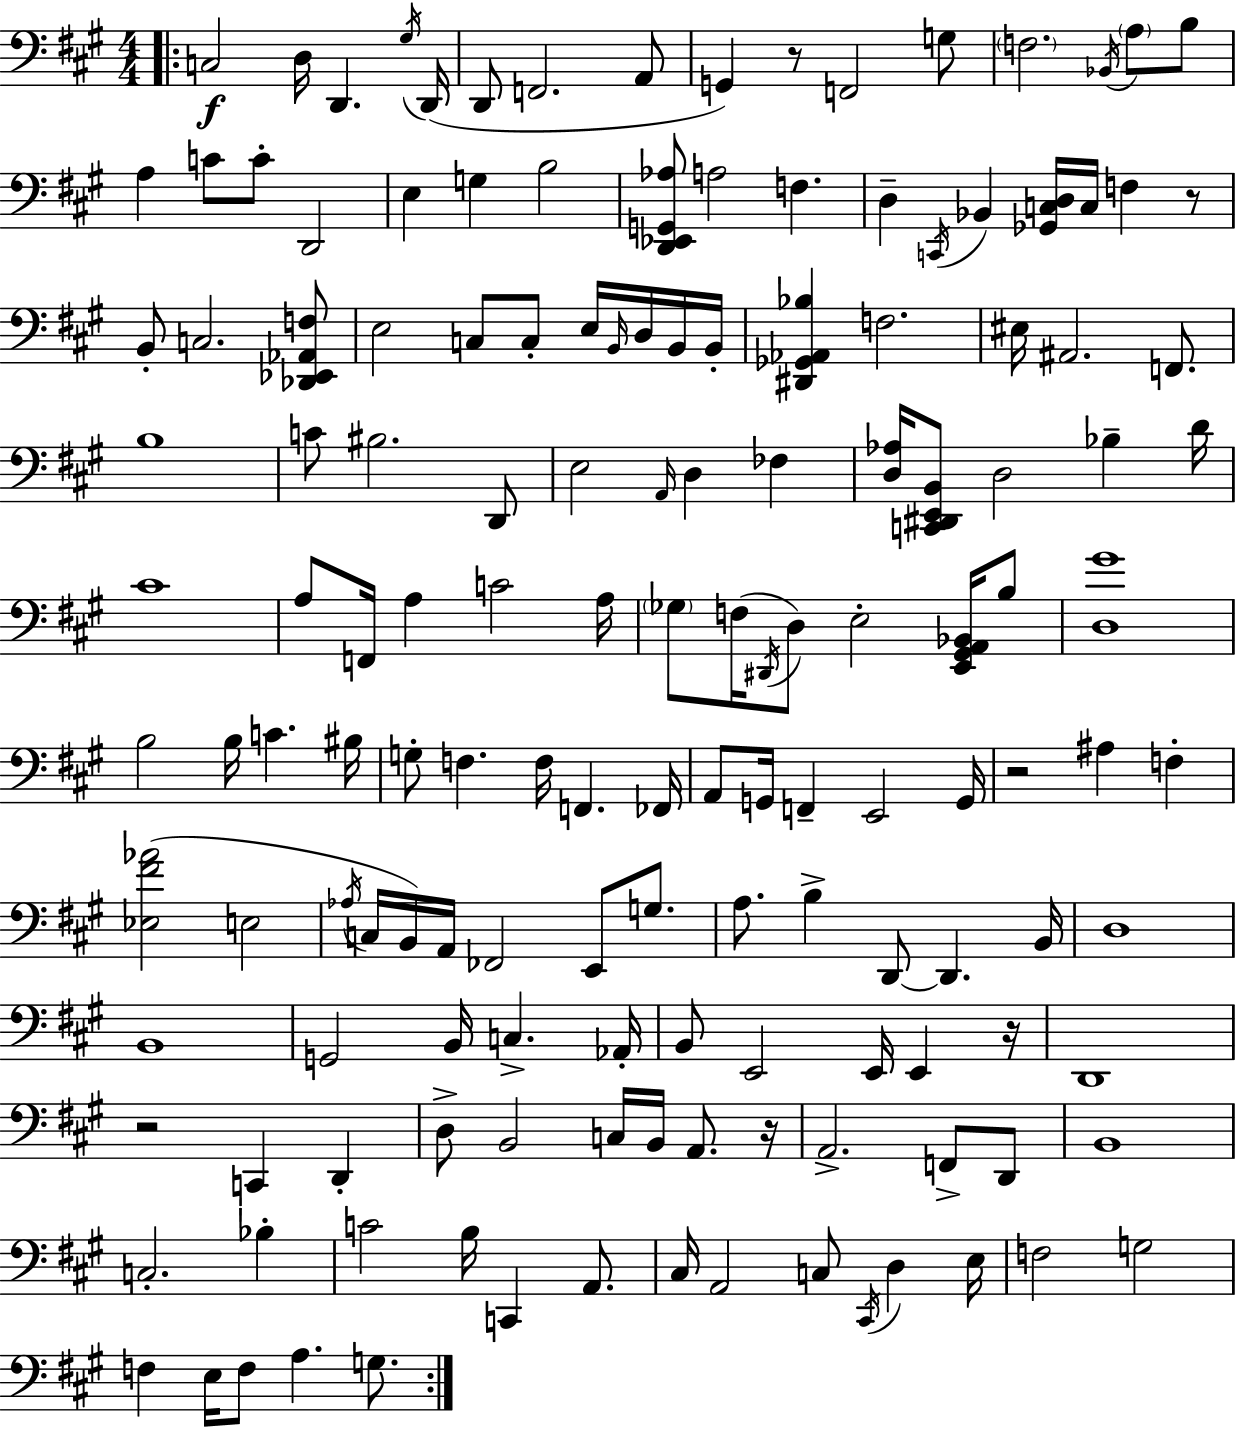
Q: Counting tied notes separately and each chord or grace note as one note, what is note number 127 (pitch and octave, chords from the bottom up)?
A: C3